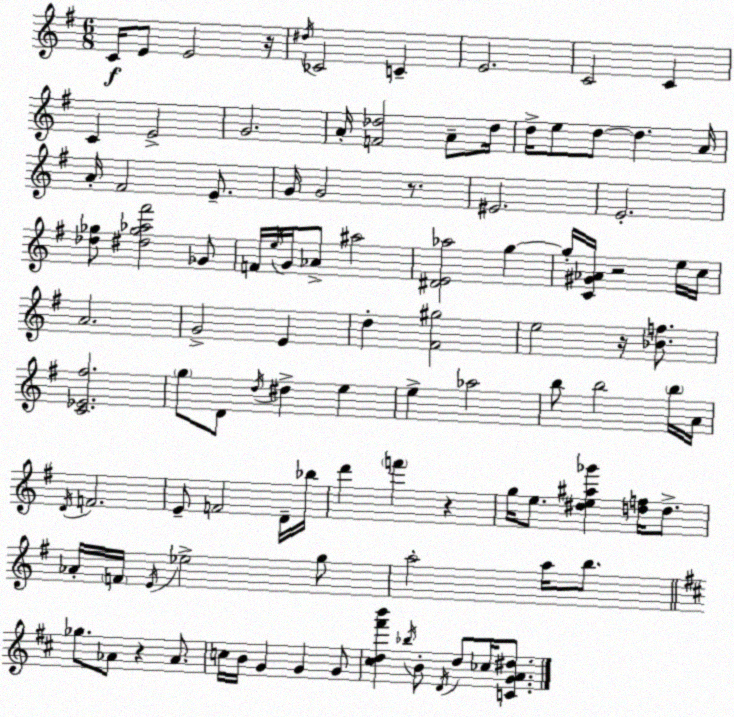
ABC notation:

X:1
T:
M:6/8
L:1/8
K:Em
!f!C/2 E E4 z/2 | {/^d/2} _C4 !tenuto!=C2 | E6 | C4 C2 |
C2 !accent!E4 | G6 | .A/2 [=F_d]4 !tenuto!A _d/2 | !accent!d/2 e d- d3 A/2 |
.A/2 F4 !tenuto!E3/2 | G/2 G4 z3/2 | ^E6 | .E6 |
[_d_g] [^d_g_af']4 _G | =F/2 {/e/2} G/2 !accent!_A ^a4 | [^DE_a]4 g2- | .g/2 [C^G_A]/2 z4 e/2 c/2 |
A6 | !accent!G4 E2 | .d2 [F^g]4 | e4 z/2 [_B=f]3/2 |
[C_Ef]6 | g D {/d/2} !accent!^d2 e2 | !accent!e2 _a4 | b b4 b/2 A/2 |
{/D/2} =F6 | !tenuto!E =F4 !tenuto!D/2 _b/2 | d'2 =f'2 z2 | g/2 e3/2 [^de^a_g']2 [=d=f]/2 !accent!=d3/2 |
._A/2 =F/2 {/E/2} !accent!_e4 g | .a4 a/2 b3/2 ||
K:Bm
_g3/2 _A z2 _A3/2 | =c/2 B/2 G2 G2 G | [cdf'b']2 {/_b/2} .=B {/D/2} d _c/2 [=CGA^d]3/2 |]